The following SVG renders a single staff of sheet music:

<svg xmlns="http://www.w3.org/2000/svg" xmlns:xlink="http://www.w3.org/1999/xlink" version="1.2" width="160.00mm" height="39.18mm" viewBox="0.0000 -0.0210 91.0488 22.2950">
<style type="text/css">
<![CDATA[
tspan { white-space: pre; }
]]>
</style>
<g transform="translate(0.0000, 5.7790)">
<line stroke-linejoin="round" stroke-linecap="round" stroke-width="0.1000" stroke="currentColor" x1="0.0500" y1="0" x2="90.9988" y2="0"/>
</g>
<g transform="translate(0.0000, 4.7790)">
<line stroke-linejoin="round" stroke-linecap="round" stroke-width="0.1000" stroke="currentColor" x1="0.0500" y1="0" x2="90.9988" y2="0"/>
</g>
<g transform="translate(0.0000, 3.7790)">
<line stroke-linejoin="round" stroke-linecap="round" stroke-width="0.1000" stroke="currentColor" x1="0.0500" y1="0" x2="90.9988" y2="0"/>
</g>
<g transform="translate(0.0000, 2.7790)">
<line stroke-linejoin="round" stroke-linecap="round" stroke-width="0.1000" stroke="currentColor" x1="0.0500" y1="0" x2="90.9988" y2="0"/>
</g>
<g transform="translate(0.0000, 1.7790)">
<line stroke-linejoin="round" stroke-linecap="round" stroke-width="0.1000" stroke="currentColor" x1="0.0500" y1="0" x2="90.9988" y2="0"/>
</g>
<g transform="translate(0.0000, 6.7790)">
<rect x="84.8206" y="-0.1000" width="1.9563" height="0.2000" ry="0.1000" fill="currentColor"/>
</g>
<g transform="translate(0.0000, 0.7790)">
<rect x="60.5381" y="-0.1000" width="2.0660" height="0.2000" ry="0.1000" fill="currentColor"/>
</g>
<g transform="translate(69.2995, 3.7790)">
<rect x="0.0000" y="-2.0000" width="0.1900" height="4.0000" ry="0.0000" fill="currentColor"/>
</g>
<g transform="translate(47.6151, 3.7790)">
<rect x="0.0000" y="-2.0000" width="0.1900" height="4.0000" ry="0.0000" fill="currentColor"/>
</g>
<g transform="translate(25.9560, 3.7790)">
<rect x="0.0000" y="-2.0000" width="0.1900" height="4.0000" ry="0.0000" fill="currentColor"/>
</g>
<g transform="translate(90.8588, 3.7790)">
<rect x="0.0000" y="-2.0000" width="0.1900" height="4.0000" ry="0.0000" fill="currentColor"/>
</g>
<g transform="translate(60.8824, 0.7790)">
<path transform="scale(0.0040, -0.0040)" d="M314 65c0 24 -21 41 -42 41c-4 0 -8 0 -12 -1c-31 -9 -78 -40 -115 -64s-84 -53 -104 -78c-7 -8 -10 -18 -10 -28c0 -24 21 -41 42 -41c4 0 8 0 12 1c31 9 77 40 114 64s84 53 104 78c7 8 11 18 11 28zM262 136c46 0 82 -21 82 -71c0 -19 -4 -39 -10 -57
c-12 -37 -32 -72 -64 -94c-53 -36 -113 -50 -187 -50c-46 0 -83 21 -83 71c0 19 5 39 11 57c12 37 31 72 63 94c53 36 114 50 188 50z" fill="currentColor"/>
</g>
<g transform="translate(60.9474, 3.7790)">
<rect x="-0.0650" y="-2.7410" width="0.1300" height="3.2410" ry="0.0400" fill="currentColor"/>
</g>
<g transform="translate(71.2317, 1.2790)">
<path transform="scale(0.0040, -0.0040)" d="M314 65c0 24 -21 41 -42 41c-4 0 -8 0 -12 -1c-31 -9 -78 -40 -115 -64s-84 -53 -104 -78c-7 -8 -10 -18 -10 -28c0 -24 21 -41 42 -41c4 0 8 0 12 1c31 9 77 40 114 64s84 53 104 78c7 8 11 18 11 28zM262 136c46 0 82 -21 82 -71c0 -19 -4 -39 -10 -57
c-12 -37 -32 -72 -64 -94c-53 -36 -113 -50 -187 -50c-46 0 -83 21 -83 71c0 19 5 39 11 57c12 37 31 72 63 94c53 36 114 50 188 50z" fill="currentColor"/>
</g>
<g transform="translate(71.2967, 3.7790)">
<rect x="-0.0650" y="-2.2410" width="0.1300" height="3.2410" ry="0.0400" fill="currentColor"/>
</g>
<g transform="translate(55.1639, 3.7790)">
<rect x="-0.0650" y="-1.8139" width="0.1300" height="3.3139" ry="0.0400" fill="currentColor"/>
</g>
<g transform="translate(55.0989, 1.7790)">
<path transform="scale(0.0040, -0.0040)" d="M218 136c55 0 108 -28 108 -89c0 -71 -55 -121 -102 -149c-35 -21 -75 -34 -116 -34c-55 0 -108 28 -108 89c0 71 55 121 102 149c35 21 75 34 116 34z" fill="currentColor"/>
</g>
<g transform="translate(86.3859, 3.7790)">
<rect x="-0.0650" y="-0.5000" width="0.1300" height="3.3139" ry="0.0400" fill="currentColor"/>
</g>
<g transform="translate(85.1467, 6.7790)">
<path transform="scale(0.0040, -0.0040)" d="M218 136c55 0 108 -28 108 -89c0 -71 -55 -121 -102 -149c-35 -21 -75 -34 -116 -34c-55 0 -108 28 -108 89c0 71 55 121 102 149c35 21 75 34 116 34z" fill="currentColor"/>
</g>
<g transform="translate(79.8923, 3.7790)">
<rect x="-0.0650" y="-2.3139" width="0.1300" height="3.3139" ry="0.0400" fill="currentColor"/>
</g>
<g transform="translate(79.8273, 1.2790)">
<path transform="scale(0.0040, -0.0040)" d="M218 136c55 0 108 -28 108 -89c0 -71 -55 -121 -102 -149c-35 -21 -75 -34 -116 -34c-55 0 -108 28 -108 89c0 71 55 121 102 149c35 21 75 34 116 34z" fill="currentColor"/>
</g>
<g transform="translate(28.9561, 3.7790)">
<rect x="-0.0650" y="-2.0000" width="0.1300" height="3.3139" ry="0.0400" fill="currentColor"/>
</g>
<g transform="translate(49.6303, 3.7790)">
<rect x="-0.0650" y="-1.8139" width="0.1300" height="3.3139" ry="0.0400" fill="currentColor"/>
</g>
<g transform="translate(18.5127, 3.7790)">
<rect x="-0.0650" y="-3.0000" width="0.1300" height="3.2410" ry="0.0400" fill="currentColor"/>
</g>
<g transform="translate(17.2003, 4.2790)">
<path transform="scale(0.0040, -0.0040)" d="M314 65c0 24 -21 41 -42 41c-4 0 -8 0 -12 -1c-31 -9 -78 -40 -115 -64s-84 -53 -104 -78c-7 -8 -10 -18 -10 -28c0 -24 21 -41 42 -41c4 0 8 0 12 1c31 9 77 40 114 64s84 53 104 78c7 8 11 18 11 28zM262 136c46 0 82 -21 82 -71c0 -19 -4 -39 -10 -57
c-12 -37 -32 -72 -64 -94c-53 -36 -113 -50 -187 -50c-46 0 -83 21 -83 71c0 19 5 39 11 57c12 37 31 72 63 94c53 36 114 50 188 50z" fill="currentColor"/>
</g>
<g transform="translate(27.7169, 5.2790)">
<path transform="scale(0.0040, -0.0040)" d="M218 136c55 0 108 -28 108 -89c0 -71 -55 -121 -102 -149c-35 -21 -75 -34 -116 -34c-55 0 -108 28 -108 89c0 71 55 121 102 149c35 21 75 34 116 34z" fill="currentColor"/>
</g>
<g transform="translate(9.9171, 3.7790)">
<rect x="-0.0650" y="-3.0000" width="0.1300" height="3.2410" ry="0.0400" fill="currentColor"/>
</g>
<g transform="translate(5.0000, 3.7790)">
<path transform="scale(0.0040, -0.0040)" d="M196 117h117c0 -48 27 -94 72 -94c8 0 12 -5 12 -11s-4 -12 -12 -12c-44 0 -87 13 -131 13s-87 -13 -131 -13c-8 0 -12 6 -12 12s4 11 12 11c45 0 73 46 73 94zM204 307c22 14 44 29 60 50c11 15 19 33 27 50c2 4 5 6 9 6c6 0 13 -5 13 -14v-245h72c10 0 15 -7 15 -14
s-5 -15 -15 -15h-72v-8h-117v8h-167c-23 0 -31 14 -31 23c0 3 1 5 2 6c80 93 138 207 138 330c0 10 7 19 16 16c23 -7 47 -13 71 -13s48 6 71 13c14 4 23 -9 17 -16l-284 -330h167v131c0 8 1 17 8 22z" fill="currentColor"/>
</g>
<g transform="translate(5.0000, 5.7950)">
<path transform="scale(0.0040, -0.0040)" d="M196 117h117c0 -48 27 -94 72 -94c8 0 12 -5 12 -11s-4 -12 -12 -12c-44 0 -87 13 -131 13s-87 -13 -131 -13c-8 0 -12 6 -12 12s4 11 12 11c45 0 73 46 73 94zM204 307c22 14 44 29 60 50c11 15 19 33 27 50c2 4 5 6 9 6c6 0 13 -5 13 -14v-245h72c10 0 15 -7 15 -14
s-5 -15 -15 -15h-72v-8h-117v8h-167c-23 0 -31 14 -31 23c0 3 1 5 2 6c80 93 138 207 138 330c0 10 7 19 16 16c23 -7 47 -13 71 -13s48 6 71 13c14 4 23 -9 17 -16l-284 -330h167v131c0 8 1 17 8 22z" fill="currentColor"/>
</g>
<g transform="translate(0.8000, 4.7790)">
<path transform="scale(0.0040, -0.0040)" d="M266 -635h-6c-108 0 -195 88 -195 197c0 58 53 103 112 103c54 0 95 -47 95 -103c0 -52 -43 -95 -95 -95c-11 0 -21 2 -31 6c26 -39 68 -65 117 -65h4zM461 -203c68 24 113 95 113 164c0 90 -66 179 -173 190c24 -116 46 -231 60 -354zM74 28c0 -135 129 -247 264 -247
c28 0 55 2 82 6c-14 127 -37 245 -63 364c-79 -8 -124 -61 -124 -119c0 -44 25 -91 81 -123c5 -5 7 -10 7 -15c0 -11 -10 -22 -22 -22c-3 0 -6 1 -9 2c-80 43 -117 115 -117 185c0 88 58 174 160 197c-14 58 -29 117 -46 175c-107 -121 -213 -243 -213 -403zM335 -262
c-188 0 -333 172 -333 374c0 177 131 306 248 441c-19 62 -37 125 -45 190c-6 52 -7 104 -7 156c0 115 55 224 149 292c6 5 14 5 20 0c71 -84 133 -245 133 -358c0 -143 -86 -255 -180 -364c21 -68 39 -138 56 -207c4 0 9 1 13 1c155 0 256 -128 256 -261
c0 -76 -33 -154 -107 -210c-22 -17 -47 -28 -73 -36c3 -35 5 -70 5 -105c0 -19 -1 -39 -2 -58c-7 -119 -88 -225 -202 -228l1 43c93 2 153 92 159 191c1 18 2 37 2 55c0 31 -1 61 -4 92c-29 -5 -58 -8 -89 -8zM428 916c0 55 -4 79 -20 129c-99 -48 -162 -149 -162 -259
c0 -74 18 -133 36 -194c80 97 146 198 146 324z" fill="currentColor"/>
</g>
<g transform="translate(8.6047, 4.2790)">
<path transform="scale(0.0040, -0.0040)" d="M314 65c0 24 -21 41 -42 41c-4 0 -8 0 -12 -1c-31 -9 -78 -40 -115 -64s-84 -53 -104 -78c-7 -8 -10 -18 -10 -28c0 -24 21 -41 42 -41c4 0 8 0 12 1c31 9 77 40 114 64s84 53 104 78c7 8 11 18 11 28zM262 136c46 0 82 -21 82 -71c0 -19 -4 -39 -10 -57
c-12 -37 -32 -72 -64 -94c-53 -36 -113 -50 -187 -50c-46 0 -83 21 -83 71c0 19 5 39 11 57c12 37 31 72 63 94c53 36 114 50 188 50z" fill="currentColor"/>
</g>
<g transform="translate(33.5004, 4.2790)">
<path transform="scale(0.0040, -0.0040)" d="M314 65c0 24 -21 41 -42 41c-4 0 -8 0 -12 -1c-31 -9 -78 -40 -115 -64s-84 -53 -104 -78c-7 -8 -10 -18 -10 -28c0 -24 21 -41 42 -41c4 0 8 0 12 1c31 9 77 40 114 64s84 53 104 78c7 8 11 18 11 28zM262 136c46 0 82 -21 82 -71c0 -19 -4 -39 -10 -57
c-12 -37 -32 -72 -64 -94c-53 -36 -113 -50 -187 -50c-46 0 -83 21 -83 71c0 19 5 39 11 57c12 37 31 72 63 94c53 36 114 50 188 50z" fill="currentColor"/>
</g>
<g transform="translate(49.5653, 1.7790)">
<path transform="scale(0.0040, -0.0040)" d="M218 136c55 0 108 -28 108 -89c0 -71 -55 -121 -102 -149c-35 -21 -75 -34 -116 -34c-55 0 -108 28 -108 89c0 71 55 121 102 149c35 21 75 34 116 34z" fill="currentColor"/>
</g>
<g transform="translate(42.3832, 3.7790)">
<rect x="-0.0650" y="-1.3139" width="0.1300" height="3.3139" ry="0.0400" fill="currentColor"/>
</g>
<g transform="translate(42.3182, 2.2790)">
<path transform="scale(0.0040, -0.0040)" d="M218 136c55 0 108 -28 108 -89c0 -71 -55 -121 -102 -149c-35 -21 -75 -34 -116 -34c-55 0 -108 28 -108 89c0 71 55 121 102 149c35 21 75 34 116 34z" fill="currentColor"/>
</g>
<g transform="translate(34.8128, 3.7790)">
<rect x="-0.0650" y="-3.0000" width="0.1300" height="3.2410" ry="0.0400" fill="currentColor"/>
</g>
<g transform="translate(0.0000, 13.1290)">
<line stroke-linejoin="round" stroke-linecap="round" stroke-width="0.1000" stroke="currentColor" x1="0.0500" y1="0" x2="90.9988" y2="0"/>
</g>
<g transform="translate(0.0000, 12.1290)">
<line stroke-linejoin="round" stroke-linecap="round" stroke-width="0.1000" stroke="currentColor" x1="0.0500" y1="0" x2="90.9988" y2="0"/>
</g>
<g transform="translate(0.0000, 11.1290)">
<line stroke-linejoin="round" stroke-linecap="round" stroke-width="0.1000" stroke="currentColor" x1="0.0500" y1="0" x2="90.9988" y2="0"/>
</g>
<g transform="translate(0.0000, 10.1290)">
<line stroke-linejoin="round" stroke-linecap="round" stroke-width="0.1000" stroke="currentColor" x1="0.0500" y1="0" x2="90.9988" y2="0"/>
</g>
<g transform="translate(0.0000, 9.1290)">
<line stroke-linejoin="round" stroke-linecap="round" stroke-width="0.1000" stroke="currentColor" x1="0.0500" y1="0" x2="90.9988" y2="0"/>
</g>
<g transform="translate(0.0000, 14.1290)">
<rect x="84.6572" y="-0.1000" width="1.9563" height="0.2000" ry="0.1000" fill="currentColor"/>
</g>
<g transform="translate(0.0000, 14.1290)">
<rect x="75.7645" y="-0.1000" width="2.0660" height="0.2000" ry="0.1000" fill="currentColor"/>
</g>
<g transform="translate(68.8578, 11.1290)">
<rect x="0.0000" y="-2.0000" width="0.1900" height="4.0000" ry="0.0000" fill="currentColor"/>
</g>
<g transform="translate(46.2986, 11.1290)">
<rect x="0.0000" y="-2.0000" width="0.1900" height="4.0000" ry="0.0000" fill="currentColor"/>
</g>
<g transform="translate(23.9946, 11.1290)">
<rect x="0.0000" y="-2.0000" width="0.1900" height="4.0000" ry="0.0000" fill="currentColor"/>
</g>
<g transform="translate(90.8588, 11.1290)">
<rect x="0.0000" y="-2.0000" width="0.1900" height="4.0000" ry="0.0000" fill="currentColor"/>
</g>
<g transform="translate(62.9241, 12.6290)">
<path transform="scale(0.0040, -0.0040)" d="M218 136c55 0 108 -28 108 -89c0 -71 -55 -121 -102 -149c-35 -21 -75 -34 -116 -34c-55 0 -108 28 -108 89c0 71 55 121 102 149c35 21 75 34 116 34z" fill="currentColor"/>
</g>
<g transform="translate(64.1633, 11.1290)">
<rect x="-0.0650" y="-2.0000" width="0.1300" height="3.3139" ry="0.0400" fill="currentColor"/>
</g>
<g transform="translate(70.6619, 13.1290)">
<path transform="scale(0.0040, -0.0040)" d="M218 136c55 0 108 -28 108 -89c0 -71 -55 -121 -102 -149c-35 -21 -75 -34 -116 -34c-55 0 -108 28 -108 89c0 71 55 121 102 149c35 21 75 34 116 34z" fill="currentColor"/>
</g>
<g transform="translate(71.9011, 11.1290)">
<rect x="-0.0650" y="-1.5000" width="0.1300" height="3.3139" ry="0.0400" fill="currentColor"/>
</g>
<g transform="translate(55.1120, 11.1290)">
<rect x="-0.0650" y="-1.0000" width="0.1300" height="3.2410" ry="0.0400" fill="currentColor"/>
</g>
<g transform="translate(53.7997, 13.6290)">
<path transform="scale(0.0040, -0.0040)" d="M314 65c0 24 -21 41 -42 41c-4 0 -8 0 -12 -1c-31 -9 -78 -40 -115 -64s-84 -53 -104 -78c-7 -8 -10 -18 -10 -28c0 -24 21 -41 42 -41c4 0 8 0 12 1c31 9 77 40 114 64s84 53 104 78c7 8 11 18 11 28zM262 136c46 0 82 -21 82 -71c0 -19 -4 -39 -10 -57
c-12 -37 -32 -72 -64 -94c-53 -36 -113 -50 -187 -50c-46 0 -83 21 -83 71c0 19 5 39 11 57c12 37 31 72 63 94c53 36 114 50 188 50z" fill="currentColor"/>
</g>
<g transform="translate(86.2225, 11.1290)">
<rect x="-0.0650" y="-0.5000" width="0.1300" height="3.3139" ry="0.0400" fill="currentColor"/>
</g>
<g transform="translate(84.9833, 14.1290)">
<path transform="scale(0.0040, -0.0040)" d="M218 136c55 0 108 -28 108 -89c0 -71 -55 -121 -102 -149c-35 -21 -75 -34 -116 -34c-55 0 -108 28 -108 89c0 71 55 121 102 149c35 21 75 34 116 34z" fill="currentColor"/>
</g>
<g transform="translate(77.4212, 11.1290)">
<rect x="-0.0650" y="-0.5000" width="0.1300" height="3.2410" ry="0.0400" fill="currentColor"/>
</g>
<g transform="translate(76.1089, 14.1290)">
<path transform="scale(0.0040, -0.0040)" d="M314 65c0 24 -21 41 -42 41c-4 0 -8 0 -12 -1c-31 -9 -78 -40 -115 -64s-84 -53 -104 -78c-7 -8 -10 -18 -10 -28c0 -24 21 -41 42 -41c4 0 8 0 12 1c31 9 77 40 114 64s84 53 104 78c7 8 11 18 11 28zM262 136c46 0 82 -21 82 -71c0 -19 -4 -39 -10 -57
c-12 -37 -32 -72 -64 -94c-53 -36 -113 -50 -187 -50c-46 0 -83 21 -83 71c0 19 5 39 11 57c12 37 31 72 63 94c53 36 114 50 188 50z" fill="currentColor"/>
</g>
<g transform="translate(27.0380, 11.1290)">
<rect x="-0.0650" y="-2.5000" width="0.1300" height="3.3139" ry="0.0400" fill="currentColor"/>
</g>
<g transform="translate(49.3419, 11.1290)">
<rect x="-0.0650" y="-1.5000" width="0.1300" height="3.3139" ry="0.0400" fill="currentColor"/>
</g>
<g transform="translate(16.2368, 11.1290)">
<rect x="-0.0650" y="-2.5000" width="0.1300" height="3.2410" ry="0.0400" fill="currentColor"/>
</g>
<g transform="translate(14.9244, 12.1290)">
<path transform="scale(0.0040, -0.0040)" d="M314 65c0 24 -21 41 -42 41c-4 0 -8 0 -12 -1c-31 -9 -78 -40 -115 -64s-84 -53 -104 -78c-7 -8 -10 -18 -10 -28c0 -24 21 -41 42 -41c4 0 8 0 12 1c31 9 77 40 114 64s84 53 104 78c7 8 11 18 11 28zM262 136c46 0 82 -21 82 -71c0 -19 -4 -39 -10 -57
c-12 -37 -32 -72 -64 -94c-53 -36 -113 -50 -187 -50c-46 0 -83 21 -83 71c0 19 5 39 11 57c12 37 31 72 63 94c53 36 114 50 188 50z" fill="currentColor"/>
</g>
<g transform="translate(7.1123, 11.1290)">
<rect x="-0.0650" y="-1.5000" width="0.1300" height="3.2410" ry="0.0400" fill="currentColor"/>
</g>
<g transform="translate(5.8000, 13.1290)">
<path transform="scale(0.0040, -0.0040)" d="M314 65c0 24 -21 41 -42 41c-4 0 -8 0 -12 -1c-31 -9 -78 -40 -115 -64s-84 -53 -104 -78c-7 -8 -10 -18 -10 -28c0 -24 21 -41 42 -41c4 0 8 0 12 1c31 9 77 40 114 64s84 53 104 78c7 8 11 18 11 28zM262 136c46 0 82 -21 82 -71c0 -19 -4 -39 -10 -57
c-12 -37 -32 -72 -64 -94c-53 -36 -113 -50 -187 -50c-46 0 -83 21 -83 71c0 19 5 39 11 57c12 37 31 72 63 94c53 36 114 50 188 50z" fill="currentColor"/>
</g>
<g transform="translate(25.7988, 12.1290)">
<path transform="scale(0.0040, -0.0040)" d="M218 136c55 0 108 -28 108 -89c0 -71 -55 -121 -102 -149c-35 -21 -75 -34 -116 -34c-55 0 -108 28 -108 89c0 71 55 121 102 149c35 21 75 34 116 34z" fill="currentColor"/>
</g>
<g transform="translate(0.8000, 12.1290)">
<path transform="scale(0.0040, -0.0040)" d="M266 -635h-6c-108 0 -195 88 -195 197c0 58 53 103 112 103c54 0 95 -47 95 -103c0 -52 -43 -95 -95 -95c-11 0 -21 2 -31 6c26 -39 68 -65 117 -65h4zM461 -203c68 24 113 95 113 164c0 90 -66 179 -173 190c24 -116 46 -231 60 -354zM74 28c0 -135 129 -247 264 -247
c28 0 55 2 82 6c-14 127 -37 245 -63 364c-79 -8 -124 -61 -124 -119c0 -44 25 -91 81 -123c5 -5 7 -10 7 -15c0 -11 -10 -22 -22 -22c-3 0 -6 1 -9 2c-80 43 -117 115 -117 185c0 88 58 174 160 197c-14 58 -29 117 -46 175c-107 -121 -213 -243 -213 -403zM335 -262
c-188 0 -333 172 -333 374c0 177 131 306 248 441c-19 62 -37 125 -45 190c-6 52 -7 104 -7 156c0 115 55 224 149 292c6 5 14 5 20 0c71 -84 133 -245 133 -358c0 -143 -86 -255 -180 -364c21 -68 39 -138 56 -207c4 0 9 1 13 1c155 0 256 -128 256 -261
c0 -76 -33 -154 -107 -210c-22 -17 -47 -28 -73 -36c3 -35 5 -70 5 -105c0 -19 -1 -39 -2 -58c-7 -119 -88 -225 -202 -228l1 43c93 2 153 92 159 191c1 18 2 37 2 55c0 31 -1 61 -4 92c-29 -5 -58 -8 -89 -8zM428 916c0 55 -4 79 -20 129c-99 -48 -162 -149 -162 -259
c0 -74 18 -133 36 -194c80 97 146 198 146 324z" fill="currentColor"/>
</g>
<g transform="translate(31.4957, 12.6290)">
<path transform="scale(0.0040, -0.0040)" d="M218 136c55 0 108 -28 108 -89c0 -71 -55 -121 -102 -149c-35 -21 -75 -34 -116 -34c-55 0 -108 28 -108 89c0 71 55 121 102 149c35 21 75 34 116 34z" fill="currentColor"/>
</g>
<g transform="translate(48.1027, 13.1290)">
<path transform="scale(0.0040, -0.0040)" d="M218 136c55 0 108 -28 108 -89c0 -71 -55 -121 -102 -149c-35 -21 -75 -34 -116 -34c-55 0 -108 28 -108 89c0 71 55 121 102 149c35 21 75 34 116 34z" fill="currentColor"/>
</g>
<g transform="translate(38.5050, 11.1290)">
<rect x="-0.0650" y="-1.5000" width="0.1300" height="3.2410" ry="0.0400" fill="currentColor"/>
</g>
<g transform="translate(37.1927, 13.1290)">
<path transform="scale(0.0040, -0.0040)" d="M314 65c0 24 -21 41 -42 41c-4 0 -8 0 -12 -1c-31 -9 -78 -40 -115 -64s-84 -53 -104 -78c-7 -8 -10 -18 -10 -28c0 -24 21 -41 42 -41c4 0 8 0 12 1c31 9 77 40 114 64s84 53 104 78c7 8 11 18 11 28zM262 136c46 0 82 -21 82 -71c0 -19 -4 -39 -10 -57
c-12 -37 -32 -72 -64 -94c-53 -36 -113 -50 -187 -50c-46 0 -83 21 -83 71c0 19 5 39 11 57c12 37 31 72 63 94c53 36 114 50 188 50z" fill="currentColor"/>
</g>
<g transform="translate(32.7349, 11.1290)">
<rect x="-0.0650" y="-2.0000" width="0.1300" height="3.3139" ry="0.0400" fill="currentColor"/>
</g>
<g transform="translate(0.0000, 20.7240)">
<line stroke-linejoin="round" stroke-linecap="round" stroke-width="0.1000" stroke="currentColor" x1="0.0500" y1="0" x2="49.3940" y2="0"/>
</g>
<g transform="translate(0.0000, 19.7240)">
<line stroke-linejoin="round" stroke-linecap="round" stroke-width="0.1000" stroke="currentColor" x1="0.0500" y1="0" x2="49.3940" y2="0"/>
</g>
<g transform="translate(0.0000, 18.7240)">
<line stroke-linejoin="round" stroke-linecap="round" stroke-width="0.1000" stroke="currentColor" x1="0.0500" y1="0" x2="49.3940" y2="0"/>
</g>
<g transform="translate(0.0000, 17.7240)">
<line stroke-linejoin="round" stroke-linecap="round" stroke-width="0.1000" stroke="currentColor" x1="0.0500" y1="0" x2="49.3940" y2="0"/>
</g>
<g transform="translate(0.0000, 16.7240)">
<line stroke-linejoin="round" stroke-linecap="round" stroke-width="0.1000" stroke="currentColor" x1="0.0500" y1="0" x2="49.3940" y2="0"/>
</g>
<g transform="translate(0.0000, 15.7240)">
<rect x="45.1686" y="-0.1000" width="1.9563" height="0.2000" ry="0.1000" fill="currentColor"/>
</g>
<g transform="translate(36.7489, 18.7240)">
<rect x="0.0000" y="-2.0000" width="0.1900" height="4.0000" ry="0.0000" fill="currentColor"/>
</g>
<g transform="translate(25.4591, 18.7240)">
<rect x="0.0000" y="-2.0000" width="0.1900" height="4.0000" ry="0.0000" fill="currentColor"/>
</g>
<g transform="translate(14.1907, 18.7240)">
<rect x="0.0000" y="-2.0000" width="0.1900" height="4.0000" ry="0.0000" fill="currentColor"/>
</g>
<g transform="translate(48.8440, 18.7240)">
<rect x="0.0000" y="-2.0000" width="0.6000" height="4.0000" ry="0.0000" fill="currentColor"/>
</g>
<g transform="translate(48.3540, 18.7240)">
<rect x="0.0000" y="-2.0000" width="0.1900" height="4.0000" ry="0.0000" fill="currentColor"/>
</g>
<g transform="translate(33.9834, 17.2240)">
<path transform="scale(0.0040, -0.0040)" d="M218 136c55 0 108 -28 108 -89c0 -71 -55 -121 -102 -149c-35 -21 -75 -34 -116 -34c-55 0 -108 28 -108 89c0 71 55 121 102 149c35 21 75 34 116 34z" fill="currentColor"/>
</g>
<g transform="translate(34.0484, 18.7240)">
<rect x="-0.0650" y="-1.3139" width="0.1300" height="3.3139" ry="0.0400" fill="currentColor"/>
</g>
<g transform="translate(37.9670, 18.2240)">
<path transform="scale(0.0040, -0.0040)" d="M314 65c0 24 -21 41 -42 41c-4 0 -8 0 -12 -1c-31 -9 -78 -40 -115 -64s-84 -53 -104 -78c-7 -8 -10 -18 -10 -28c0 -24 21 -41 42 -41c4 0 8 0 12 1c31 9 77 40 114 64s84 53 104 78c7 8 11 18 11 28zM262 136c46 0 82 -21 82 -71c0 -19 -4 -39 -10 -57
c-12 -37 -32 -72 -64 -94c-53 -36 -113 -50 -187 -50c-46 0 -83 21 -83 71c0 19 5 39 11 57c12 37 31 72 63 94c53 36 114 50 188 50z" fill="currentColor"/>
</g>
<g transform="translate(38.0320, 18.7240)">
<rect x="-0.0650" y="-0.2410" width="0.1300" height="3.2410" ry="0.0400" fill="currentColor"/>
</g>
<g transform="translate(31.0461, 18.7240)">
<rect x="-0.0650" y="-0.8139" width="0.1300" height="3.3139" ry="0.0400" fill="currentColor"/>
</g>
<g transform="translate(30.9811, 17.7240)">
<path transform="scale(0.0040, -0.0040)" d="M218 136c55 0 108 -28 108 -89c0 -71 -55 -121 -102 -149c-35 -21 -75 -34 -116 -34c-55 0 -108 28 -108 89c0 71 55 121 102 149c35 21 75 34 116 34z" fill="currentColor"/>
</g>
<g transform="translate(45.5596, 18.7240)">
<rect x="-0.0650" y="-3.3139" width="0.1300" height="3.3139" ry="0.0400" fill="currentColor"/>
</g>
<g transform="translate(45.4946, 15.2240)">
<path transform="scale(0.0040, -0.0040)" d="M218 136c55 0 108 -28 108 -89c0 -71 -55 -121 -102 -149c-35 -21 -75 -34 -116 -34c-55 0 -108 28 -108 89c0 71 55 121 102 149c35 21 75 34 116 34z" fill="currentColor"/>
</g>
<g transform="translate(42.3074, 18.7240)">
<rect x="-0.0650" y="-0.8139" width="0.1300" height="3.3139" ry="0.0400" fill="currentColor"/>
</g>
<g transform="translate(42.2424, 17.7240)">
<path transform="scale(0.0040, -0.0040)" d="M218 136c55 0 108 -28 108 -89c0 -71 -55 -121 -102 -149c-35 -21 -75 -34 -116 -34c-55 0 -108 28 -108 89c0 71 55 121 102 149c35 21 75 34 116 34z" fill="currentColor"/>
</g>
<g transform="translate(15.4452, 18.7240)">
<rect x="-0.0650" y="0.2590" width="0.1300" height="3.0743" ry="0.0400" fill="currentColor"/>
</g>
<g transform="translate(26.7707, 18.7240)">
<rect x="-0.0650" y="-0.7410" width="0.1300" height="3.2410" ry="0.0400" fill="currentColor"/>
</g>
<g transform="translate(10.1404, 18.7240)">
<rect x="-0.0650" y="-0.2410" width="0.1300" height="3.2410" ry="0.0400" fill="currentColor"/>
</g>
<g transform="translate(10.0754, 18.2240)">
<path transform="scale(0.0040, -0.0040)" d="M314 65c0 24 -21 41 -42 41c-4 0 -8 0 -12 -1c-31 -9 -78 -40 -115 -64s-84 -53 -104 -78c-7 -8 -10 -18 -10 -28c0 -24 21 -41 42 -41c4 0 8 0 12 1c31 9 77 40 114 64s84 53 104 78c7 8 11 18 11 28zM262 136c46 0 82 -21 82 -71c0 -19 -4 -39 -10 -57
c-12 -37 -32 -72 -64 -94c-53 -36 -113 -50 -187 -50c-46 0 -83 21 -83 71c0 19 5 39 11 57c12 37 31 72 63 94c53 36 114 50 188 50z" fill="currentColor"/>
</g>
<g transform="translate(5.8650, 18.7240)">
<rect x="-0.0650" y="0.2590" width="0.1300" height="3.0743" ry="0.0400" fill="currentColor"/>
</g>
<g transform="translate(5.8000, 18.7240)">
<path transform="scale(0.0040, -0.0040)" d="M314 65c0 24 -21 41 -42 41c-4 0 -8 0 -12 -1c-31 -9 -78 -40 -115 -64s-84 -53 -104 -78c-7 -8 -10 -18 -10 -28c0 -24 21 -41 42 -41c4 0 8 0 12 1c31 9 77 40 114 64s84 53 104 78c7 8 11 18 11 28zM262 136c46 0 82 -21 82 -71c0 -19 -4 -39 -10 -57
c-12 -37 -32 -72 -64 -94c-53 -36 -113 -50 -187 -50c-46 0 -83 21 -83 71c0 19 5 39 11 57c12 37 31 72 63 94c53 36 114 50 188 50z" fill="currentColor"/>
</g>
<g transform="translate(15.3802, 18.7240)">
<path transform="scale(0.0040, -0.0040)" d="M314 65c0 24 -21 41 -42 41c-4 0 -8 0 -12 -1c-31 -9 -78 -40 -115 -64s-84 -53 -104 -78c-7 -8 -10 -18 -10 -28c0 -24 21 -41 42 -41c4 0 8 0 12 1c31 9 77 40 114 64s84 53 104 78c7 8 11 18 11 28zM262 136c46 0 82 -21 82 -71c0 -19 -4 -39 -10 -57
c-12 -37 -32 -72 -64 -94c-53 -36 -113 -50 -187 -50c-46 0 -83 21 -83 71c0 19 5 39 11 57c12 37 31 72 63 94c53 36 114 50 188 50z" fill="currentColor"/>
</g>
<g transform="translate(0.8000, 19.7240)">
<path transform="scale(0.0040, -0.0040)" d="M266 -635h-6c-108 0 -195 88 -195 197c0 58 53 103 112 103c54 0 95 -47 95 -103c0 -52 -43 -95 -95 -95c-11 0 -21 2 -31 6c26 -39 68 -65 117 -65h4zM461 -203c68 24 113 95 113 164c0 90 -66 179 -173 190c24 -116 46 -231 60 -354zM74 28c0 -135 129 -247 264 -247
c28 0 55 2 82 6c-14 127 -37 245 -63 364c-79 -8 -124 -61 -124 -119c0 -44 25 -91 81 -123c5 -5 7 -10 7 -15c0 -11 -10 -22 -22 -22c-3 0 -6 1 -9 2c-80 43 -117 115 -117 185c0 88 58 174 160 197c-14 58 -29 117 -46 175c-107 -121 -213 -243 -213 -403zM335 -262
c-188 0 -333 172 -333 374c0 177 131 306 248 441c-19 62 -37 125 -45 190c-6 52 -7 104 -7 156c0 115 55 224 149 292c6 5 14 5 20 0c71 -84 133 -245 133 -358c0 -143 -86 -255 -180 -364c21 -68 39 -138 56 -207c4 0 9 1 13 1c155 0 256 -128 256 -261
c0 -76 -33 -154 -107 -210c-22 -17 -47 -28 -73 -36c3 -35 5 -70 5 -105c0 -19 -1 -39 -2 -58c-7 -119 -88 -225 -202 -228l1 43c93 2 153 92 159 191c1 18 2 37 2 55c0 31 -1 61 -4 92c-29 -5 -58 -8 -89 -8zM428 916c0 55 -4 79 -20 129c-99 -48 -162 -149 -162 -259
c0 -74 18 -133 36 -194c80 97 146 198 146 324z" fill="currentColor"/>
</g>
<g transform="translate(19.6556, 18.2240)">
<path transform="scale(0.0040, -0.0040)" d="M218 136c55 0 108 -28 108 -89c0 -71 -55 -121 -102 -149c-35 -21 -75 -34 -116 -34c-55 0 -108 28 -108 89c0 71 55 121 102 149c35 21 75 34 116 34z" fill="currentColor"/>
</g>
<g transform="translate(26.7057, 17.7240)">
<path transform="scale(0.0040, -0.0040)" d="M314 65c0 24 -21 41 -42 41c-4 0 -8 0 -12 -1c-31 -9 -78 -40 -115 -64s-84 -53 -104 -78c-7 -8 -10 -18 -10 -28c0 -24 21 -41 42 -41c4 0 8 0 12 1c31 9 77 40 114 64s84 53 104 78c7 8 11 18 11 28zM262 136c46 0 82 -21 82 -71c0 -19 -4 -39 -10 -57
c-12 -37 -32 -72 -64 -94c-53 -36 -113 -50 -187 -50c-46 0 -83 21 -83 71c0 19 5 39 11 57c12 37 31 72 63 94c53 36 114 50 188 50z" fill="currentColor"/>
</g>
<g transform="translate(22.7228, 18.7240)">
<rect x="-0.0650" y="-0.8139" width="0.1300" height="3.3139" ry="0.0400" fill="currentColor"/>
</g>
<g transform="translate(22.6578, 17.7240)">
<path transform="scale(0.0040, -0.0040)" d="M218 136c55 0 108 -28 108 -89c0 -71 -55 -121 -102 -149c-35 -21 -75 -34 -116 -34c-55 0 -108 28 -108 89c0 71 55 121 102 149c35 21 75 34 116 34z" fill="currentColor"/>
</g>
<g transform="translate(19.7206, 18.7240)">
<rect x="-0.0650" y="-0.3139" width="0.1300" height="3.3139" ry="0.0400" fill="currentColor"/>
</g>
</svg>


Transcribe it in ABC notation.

X:1
T:
M:4/4
L:1/8
K:C
A4 A4 | F2 A4 e2 | f2 f2 a4 | g4 g2 C2 |
E4 G4 | G2 F2 E4 | E2 D4 F2 | E2 C4 C2 |
B4 c4 | B4 c2 d2 | d4 d2 e2 | c4 d2 b2 |]